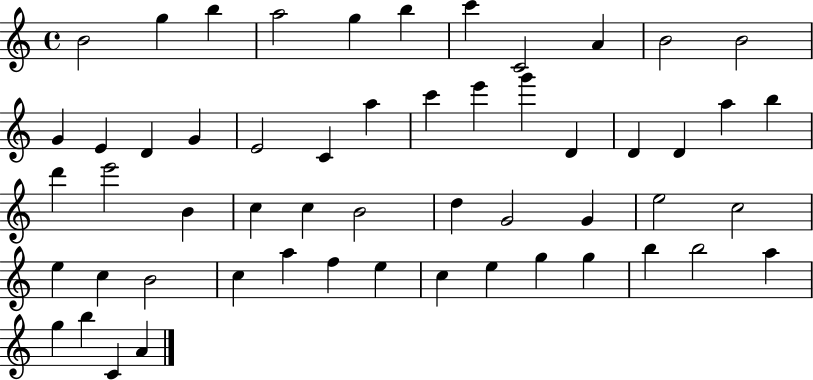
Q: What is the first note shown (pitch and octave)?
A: B4